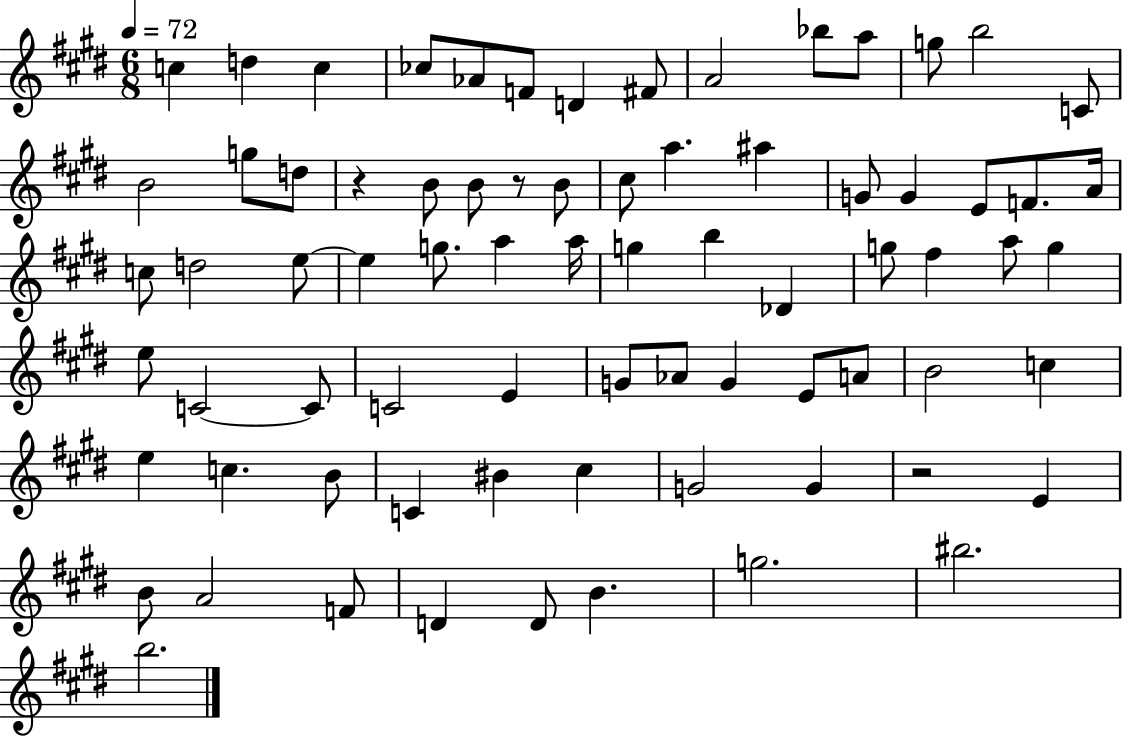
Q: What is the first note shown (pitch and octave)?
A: C5